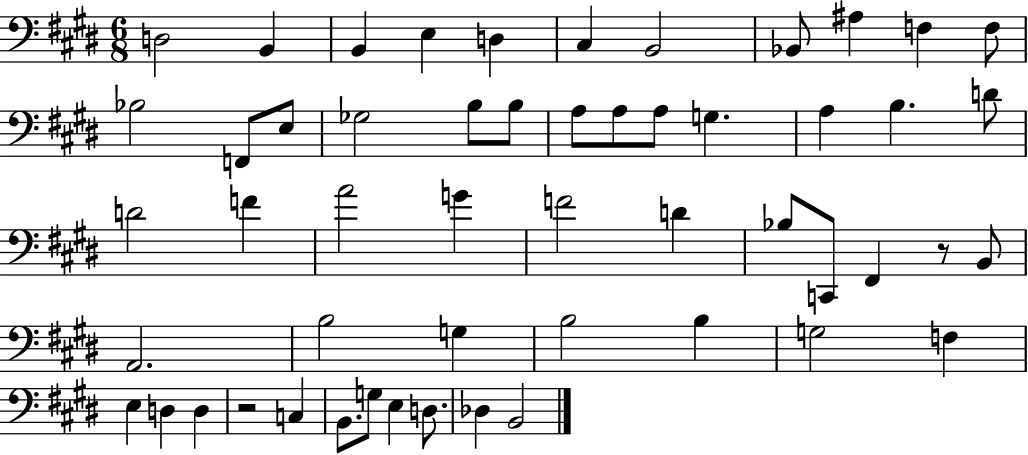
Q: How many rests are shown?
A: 2